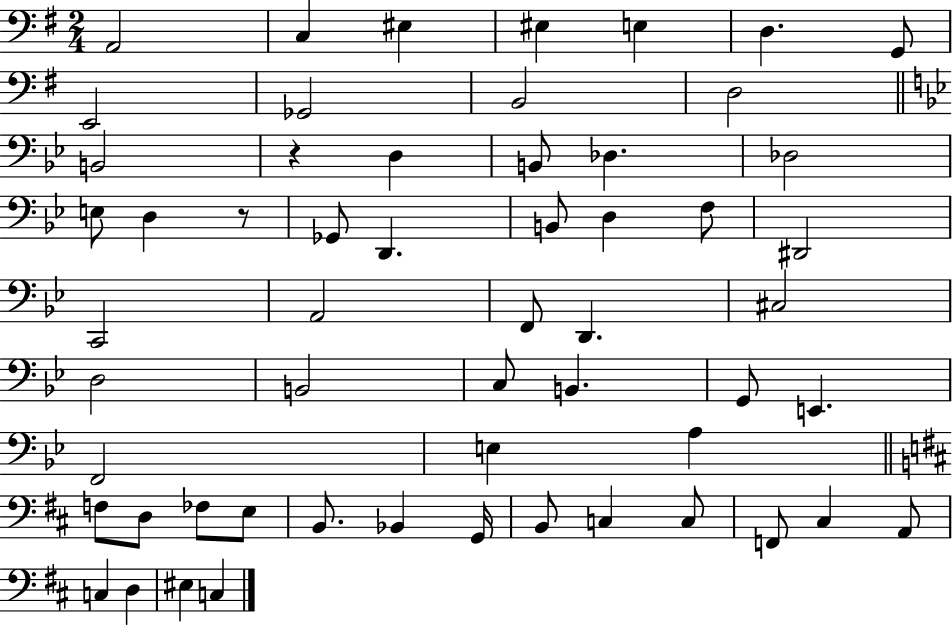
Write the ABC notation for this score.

X:1
T:
M:2/4
L:1/8
K:G clef=bass
A,,4 | C,2 ^E,2 | ^E,2 =E,2 | D,3 G,, |
E,,4 | _G,,4 | B,,4 | D,4 ||
K:Gm clef=bass
=B,,4 | z2 D,2 | =B,, _D,3 | _D,4 |
=E, D,2 z | _G,, D,,3 | =B,, D,2 F, | ^D,,4 |
C,,4 | A,,4 | F,, D,,3 | ^C,4 |
D,4 | =B,,4 | C, =B,,3 | G,, =E,,3 |
F,,4 | =E,2 A,2 ||
K:D clef=bass
=F, D, _F, E, | B,,3/2 _B,,2 G,,/2 | B,, =C,2 =C, | =F,, C,2 A,, |
=C,2 D,2 | ^E,2 =C,2 |]